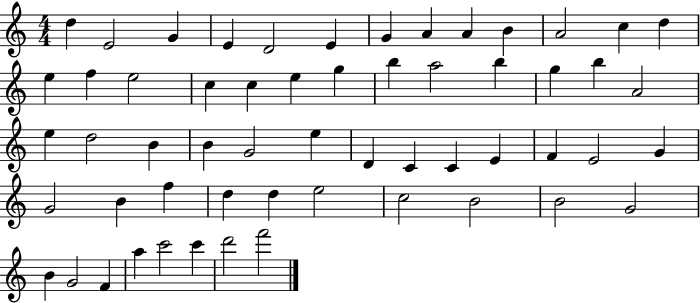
D5/q E4/h G4/q E4/q D4/h E4/q G4/q A4/q A4/q B4/q A4/h C5/q D5/q E5/q F5/q E5/h C5/q C5/q E5/q G5/q B5/q A5/h B5/q G5/q B5/q A4/h E5/q D5/h B4/q B4/q G4/h E5/q D4/q C4/q C4/q E4/q F4/q E4/h G4/q G4/h B4/q F5/q D5/q D5/q E5/h C5/h B4/h B4/h G4/h B4/q G4/h F4/q A5/q C6/h C6/q D6/h F6/h